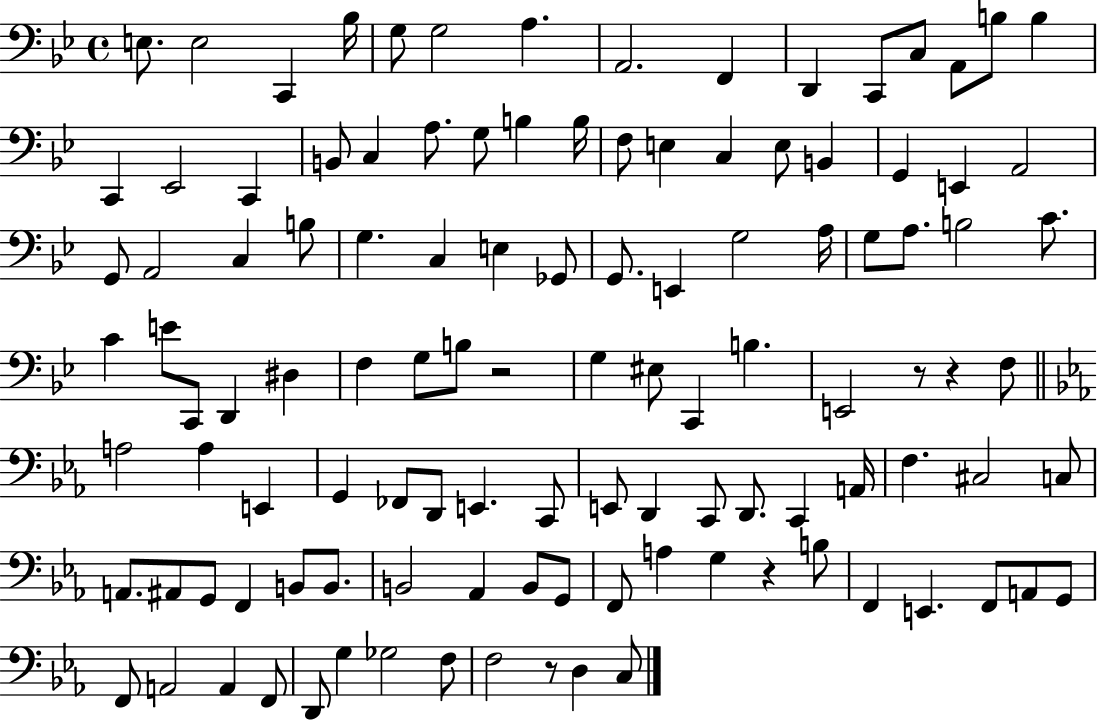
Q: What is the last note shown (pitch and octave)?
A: C3